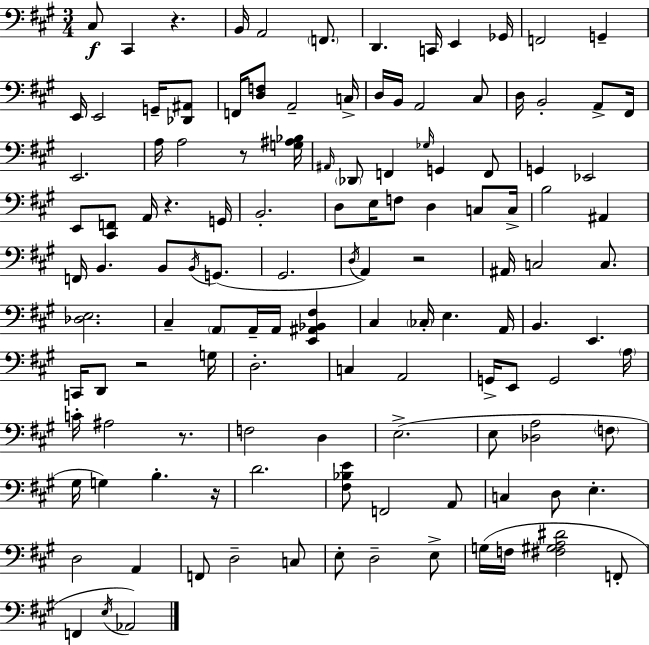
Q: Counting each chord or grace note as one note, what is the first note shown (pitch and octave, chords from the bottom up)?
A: C#3